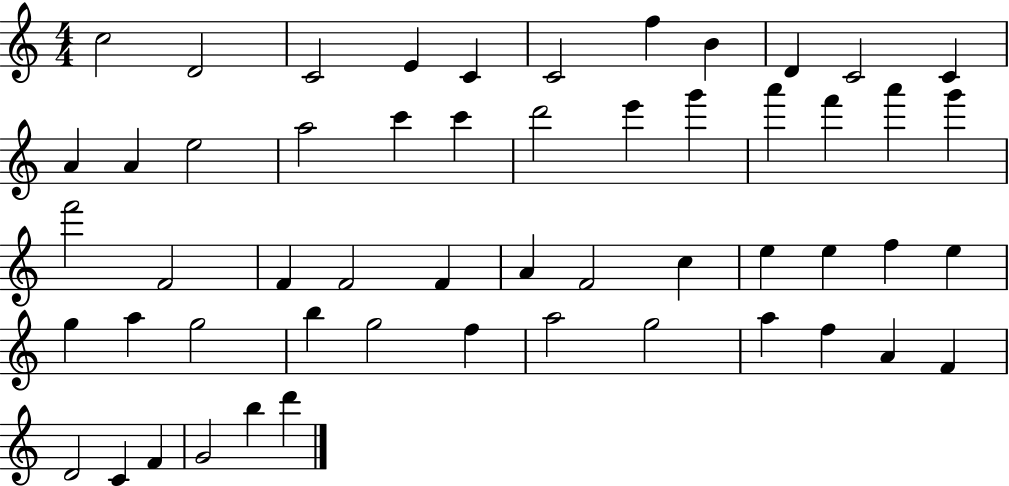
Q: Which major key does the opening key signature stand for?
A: C major